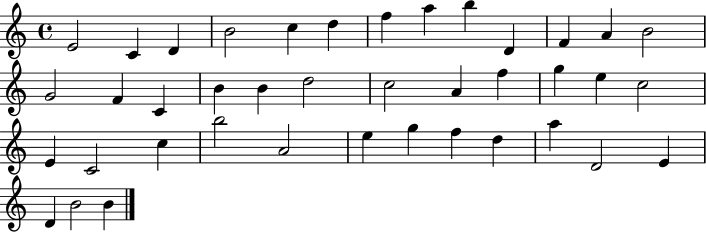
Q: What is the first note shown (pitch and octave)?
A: E4